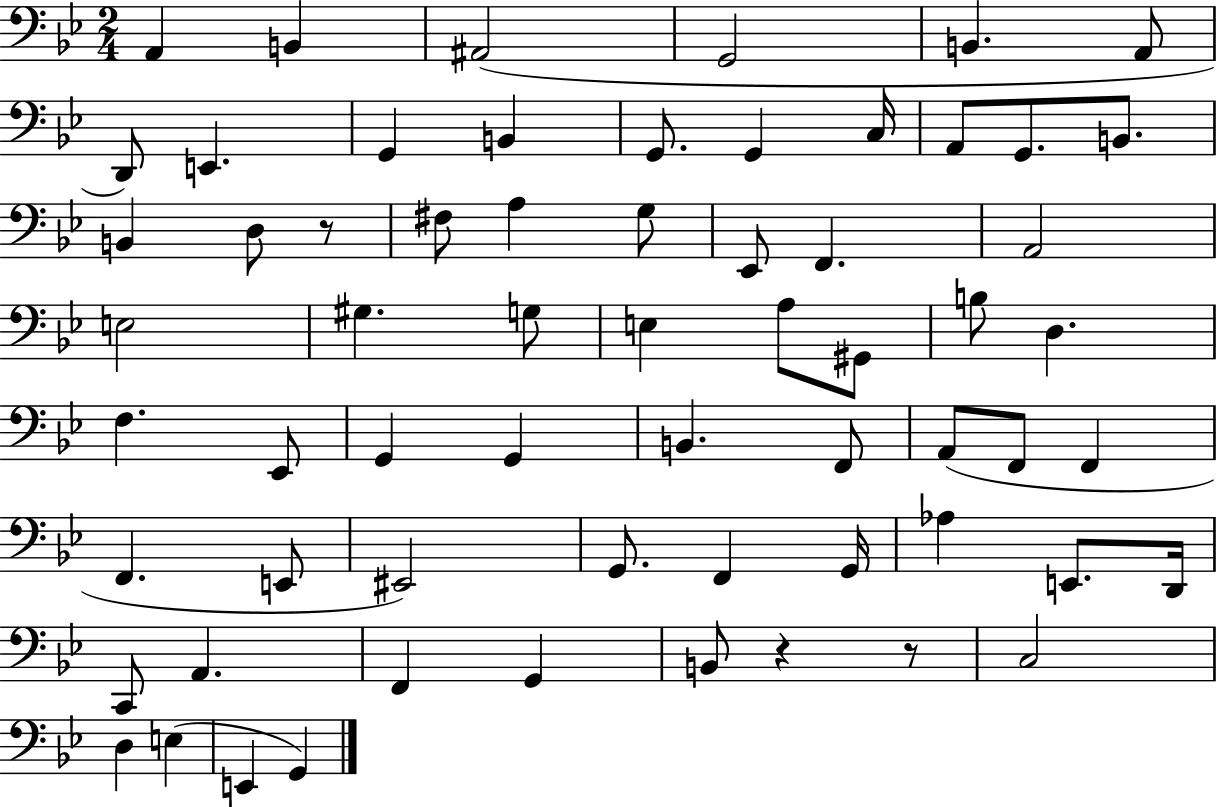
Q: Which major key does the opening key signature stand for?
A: Bb major